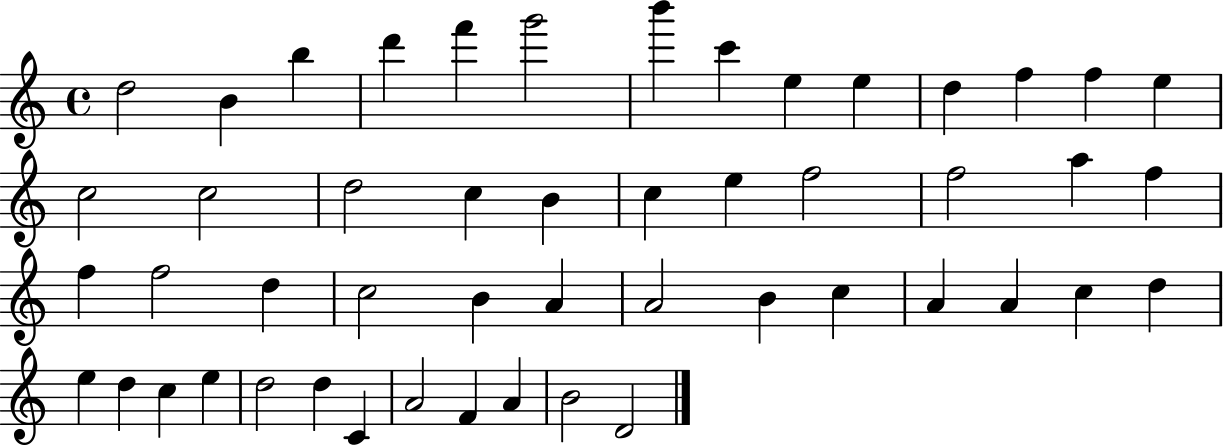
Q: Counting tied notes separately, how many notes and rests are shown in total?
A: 50